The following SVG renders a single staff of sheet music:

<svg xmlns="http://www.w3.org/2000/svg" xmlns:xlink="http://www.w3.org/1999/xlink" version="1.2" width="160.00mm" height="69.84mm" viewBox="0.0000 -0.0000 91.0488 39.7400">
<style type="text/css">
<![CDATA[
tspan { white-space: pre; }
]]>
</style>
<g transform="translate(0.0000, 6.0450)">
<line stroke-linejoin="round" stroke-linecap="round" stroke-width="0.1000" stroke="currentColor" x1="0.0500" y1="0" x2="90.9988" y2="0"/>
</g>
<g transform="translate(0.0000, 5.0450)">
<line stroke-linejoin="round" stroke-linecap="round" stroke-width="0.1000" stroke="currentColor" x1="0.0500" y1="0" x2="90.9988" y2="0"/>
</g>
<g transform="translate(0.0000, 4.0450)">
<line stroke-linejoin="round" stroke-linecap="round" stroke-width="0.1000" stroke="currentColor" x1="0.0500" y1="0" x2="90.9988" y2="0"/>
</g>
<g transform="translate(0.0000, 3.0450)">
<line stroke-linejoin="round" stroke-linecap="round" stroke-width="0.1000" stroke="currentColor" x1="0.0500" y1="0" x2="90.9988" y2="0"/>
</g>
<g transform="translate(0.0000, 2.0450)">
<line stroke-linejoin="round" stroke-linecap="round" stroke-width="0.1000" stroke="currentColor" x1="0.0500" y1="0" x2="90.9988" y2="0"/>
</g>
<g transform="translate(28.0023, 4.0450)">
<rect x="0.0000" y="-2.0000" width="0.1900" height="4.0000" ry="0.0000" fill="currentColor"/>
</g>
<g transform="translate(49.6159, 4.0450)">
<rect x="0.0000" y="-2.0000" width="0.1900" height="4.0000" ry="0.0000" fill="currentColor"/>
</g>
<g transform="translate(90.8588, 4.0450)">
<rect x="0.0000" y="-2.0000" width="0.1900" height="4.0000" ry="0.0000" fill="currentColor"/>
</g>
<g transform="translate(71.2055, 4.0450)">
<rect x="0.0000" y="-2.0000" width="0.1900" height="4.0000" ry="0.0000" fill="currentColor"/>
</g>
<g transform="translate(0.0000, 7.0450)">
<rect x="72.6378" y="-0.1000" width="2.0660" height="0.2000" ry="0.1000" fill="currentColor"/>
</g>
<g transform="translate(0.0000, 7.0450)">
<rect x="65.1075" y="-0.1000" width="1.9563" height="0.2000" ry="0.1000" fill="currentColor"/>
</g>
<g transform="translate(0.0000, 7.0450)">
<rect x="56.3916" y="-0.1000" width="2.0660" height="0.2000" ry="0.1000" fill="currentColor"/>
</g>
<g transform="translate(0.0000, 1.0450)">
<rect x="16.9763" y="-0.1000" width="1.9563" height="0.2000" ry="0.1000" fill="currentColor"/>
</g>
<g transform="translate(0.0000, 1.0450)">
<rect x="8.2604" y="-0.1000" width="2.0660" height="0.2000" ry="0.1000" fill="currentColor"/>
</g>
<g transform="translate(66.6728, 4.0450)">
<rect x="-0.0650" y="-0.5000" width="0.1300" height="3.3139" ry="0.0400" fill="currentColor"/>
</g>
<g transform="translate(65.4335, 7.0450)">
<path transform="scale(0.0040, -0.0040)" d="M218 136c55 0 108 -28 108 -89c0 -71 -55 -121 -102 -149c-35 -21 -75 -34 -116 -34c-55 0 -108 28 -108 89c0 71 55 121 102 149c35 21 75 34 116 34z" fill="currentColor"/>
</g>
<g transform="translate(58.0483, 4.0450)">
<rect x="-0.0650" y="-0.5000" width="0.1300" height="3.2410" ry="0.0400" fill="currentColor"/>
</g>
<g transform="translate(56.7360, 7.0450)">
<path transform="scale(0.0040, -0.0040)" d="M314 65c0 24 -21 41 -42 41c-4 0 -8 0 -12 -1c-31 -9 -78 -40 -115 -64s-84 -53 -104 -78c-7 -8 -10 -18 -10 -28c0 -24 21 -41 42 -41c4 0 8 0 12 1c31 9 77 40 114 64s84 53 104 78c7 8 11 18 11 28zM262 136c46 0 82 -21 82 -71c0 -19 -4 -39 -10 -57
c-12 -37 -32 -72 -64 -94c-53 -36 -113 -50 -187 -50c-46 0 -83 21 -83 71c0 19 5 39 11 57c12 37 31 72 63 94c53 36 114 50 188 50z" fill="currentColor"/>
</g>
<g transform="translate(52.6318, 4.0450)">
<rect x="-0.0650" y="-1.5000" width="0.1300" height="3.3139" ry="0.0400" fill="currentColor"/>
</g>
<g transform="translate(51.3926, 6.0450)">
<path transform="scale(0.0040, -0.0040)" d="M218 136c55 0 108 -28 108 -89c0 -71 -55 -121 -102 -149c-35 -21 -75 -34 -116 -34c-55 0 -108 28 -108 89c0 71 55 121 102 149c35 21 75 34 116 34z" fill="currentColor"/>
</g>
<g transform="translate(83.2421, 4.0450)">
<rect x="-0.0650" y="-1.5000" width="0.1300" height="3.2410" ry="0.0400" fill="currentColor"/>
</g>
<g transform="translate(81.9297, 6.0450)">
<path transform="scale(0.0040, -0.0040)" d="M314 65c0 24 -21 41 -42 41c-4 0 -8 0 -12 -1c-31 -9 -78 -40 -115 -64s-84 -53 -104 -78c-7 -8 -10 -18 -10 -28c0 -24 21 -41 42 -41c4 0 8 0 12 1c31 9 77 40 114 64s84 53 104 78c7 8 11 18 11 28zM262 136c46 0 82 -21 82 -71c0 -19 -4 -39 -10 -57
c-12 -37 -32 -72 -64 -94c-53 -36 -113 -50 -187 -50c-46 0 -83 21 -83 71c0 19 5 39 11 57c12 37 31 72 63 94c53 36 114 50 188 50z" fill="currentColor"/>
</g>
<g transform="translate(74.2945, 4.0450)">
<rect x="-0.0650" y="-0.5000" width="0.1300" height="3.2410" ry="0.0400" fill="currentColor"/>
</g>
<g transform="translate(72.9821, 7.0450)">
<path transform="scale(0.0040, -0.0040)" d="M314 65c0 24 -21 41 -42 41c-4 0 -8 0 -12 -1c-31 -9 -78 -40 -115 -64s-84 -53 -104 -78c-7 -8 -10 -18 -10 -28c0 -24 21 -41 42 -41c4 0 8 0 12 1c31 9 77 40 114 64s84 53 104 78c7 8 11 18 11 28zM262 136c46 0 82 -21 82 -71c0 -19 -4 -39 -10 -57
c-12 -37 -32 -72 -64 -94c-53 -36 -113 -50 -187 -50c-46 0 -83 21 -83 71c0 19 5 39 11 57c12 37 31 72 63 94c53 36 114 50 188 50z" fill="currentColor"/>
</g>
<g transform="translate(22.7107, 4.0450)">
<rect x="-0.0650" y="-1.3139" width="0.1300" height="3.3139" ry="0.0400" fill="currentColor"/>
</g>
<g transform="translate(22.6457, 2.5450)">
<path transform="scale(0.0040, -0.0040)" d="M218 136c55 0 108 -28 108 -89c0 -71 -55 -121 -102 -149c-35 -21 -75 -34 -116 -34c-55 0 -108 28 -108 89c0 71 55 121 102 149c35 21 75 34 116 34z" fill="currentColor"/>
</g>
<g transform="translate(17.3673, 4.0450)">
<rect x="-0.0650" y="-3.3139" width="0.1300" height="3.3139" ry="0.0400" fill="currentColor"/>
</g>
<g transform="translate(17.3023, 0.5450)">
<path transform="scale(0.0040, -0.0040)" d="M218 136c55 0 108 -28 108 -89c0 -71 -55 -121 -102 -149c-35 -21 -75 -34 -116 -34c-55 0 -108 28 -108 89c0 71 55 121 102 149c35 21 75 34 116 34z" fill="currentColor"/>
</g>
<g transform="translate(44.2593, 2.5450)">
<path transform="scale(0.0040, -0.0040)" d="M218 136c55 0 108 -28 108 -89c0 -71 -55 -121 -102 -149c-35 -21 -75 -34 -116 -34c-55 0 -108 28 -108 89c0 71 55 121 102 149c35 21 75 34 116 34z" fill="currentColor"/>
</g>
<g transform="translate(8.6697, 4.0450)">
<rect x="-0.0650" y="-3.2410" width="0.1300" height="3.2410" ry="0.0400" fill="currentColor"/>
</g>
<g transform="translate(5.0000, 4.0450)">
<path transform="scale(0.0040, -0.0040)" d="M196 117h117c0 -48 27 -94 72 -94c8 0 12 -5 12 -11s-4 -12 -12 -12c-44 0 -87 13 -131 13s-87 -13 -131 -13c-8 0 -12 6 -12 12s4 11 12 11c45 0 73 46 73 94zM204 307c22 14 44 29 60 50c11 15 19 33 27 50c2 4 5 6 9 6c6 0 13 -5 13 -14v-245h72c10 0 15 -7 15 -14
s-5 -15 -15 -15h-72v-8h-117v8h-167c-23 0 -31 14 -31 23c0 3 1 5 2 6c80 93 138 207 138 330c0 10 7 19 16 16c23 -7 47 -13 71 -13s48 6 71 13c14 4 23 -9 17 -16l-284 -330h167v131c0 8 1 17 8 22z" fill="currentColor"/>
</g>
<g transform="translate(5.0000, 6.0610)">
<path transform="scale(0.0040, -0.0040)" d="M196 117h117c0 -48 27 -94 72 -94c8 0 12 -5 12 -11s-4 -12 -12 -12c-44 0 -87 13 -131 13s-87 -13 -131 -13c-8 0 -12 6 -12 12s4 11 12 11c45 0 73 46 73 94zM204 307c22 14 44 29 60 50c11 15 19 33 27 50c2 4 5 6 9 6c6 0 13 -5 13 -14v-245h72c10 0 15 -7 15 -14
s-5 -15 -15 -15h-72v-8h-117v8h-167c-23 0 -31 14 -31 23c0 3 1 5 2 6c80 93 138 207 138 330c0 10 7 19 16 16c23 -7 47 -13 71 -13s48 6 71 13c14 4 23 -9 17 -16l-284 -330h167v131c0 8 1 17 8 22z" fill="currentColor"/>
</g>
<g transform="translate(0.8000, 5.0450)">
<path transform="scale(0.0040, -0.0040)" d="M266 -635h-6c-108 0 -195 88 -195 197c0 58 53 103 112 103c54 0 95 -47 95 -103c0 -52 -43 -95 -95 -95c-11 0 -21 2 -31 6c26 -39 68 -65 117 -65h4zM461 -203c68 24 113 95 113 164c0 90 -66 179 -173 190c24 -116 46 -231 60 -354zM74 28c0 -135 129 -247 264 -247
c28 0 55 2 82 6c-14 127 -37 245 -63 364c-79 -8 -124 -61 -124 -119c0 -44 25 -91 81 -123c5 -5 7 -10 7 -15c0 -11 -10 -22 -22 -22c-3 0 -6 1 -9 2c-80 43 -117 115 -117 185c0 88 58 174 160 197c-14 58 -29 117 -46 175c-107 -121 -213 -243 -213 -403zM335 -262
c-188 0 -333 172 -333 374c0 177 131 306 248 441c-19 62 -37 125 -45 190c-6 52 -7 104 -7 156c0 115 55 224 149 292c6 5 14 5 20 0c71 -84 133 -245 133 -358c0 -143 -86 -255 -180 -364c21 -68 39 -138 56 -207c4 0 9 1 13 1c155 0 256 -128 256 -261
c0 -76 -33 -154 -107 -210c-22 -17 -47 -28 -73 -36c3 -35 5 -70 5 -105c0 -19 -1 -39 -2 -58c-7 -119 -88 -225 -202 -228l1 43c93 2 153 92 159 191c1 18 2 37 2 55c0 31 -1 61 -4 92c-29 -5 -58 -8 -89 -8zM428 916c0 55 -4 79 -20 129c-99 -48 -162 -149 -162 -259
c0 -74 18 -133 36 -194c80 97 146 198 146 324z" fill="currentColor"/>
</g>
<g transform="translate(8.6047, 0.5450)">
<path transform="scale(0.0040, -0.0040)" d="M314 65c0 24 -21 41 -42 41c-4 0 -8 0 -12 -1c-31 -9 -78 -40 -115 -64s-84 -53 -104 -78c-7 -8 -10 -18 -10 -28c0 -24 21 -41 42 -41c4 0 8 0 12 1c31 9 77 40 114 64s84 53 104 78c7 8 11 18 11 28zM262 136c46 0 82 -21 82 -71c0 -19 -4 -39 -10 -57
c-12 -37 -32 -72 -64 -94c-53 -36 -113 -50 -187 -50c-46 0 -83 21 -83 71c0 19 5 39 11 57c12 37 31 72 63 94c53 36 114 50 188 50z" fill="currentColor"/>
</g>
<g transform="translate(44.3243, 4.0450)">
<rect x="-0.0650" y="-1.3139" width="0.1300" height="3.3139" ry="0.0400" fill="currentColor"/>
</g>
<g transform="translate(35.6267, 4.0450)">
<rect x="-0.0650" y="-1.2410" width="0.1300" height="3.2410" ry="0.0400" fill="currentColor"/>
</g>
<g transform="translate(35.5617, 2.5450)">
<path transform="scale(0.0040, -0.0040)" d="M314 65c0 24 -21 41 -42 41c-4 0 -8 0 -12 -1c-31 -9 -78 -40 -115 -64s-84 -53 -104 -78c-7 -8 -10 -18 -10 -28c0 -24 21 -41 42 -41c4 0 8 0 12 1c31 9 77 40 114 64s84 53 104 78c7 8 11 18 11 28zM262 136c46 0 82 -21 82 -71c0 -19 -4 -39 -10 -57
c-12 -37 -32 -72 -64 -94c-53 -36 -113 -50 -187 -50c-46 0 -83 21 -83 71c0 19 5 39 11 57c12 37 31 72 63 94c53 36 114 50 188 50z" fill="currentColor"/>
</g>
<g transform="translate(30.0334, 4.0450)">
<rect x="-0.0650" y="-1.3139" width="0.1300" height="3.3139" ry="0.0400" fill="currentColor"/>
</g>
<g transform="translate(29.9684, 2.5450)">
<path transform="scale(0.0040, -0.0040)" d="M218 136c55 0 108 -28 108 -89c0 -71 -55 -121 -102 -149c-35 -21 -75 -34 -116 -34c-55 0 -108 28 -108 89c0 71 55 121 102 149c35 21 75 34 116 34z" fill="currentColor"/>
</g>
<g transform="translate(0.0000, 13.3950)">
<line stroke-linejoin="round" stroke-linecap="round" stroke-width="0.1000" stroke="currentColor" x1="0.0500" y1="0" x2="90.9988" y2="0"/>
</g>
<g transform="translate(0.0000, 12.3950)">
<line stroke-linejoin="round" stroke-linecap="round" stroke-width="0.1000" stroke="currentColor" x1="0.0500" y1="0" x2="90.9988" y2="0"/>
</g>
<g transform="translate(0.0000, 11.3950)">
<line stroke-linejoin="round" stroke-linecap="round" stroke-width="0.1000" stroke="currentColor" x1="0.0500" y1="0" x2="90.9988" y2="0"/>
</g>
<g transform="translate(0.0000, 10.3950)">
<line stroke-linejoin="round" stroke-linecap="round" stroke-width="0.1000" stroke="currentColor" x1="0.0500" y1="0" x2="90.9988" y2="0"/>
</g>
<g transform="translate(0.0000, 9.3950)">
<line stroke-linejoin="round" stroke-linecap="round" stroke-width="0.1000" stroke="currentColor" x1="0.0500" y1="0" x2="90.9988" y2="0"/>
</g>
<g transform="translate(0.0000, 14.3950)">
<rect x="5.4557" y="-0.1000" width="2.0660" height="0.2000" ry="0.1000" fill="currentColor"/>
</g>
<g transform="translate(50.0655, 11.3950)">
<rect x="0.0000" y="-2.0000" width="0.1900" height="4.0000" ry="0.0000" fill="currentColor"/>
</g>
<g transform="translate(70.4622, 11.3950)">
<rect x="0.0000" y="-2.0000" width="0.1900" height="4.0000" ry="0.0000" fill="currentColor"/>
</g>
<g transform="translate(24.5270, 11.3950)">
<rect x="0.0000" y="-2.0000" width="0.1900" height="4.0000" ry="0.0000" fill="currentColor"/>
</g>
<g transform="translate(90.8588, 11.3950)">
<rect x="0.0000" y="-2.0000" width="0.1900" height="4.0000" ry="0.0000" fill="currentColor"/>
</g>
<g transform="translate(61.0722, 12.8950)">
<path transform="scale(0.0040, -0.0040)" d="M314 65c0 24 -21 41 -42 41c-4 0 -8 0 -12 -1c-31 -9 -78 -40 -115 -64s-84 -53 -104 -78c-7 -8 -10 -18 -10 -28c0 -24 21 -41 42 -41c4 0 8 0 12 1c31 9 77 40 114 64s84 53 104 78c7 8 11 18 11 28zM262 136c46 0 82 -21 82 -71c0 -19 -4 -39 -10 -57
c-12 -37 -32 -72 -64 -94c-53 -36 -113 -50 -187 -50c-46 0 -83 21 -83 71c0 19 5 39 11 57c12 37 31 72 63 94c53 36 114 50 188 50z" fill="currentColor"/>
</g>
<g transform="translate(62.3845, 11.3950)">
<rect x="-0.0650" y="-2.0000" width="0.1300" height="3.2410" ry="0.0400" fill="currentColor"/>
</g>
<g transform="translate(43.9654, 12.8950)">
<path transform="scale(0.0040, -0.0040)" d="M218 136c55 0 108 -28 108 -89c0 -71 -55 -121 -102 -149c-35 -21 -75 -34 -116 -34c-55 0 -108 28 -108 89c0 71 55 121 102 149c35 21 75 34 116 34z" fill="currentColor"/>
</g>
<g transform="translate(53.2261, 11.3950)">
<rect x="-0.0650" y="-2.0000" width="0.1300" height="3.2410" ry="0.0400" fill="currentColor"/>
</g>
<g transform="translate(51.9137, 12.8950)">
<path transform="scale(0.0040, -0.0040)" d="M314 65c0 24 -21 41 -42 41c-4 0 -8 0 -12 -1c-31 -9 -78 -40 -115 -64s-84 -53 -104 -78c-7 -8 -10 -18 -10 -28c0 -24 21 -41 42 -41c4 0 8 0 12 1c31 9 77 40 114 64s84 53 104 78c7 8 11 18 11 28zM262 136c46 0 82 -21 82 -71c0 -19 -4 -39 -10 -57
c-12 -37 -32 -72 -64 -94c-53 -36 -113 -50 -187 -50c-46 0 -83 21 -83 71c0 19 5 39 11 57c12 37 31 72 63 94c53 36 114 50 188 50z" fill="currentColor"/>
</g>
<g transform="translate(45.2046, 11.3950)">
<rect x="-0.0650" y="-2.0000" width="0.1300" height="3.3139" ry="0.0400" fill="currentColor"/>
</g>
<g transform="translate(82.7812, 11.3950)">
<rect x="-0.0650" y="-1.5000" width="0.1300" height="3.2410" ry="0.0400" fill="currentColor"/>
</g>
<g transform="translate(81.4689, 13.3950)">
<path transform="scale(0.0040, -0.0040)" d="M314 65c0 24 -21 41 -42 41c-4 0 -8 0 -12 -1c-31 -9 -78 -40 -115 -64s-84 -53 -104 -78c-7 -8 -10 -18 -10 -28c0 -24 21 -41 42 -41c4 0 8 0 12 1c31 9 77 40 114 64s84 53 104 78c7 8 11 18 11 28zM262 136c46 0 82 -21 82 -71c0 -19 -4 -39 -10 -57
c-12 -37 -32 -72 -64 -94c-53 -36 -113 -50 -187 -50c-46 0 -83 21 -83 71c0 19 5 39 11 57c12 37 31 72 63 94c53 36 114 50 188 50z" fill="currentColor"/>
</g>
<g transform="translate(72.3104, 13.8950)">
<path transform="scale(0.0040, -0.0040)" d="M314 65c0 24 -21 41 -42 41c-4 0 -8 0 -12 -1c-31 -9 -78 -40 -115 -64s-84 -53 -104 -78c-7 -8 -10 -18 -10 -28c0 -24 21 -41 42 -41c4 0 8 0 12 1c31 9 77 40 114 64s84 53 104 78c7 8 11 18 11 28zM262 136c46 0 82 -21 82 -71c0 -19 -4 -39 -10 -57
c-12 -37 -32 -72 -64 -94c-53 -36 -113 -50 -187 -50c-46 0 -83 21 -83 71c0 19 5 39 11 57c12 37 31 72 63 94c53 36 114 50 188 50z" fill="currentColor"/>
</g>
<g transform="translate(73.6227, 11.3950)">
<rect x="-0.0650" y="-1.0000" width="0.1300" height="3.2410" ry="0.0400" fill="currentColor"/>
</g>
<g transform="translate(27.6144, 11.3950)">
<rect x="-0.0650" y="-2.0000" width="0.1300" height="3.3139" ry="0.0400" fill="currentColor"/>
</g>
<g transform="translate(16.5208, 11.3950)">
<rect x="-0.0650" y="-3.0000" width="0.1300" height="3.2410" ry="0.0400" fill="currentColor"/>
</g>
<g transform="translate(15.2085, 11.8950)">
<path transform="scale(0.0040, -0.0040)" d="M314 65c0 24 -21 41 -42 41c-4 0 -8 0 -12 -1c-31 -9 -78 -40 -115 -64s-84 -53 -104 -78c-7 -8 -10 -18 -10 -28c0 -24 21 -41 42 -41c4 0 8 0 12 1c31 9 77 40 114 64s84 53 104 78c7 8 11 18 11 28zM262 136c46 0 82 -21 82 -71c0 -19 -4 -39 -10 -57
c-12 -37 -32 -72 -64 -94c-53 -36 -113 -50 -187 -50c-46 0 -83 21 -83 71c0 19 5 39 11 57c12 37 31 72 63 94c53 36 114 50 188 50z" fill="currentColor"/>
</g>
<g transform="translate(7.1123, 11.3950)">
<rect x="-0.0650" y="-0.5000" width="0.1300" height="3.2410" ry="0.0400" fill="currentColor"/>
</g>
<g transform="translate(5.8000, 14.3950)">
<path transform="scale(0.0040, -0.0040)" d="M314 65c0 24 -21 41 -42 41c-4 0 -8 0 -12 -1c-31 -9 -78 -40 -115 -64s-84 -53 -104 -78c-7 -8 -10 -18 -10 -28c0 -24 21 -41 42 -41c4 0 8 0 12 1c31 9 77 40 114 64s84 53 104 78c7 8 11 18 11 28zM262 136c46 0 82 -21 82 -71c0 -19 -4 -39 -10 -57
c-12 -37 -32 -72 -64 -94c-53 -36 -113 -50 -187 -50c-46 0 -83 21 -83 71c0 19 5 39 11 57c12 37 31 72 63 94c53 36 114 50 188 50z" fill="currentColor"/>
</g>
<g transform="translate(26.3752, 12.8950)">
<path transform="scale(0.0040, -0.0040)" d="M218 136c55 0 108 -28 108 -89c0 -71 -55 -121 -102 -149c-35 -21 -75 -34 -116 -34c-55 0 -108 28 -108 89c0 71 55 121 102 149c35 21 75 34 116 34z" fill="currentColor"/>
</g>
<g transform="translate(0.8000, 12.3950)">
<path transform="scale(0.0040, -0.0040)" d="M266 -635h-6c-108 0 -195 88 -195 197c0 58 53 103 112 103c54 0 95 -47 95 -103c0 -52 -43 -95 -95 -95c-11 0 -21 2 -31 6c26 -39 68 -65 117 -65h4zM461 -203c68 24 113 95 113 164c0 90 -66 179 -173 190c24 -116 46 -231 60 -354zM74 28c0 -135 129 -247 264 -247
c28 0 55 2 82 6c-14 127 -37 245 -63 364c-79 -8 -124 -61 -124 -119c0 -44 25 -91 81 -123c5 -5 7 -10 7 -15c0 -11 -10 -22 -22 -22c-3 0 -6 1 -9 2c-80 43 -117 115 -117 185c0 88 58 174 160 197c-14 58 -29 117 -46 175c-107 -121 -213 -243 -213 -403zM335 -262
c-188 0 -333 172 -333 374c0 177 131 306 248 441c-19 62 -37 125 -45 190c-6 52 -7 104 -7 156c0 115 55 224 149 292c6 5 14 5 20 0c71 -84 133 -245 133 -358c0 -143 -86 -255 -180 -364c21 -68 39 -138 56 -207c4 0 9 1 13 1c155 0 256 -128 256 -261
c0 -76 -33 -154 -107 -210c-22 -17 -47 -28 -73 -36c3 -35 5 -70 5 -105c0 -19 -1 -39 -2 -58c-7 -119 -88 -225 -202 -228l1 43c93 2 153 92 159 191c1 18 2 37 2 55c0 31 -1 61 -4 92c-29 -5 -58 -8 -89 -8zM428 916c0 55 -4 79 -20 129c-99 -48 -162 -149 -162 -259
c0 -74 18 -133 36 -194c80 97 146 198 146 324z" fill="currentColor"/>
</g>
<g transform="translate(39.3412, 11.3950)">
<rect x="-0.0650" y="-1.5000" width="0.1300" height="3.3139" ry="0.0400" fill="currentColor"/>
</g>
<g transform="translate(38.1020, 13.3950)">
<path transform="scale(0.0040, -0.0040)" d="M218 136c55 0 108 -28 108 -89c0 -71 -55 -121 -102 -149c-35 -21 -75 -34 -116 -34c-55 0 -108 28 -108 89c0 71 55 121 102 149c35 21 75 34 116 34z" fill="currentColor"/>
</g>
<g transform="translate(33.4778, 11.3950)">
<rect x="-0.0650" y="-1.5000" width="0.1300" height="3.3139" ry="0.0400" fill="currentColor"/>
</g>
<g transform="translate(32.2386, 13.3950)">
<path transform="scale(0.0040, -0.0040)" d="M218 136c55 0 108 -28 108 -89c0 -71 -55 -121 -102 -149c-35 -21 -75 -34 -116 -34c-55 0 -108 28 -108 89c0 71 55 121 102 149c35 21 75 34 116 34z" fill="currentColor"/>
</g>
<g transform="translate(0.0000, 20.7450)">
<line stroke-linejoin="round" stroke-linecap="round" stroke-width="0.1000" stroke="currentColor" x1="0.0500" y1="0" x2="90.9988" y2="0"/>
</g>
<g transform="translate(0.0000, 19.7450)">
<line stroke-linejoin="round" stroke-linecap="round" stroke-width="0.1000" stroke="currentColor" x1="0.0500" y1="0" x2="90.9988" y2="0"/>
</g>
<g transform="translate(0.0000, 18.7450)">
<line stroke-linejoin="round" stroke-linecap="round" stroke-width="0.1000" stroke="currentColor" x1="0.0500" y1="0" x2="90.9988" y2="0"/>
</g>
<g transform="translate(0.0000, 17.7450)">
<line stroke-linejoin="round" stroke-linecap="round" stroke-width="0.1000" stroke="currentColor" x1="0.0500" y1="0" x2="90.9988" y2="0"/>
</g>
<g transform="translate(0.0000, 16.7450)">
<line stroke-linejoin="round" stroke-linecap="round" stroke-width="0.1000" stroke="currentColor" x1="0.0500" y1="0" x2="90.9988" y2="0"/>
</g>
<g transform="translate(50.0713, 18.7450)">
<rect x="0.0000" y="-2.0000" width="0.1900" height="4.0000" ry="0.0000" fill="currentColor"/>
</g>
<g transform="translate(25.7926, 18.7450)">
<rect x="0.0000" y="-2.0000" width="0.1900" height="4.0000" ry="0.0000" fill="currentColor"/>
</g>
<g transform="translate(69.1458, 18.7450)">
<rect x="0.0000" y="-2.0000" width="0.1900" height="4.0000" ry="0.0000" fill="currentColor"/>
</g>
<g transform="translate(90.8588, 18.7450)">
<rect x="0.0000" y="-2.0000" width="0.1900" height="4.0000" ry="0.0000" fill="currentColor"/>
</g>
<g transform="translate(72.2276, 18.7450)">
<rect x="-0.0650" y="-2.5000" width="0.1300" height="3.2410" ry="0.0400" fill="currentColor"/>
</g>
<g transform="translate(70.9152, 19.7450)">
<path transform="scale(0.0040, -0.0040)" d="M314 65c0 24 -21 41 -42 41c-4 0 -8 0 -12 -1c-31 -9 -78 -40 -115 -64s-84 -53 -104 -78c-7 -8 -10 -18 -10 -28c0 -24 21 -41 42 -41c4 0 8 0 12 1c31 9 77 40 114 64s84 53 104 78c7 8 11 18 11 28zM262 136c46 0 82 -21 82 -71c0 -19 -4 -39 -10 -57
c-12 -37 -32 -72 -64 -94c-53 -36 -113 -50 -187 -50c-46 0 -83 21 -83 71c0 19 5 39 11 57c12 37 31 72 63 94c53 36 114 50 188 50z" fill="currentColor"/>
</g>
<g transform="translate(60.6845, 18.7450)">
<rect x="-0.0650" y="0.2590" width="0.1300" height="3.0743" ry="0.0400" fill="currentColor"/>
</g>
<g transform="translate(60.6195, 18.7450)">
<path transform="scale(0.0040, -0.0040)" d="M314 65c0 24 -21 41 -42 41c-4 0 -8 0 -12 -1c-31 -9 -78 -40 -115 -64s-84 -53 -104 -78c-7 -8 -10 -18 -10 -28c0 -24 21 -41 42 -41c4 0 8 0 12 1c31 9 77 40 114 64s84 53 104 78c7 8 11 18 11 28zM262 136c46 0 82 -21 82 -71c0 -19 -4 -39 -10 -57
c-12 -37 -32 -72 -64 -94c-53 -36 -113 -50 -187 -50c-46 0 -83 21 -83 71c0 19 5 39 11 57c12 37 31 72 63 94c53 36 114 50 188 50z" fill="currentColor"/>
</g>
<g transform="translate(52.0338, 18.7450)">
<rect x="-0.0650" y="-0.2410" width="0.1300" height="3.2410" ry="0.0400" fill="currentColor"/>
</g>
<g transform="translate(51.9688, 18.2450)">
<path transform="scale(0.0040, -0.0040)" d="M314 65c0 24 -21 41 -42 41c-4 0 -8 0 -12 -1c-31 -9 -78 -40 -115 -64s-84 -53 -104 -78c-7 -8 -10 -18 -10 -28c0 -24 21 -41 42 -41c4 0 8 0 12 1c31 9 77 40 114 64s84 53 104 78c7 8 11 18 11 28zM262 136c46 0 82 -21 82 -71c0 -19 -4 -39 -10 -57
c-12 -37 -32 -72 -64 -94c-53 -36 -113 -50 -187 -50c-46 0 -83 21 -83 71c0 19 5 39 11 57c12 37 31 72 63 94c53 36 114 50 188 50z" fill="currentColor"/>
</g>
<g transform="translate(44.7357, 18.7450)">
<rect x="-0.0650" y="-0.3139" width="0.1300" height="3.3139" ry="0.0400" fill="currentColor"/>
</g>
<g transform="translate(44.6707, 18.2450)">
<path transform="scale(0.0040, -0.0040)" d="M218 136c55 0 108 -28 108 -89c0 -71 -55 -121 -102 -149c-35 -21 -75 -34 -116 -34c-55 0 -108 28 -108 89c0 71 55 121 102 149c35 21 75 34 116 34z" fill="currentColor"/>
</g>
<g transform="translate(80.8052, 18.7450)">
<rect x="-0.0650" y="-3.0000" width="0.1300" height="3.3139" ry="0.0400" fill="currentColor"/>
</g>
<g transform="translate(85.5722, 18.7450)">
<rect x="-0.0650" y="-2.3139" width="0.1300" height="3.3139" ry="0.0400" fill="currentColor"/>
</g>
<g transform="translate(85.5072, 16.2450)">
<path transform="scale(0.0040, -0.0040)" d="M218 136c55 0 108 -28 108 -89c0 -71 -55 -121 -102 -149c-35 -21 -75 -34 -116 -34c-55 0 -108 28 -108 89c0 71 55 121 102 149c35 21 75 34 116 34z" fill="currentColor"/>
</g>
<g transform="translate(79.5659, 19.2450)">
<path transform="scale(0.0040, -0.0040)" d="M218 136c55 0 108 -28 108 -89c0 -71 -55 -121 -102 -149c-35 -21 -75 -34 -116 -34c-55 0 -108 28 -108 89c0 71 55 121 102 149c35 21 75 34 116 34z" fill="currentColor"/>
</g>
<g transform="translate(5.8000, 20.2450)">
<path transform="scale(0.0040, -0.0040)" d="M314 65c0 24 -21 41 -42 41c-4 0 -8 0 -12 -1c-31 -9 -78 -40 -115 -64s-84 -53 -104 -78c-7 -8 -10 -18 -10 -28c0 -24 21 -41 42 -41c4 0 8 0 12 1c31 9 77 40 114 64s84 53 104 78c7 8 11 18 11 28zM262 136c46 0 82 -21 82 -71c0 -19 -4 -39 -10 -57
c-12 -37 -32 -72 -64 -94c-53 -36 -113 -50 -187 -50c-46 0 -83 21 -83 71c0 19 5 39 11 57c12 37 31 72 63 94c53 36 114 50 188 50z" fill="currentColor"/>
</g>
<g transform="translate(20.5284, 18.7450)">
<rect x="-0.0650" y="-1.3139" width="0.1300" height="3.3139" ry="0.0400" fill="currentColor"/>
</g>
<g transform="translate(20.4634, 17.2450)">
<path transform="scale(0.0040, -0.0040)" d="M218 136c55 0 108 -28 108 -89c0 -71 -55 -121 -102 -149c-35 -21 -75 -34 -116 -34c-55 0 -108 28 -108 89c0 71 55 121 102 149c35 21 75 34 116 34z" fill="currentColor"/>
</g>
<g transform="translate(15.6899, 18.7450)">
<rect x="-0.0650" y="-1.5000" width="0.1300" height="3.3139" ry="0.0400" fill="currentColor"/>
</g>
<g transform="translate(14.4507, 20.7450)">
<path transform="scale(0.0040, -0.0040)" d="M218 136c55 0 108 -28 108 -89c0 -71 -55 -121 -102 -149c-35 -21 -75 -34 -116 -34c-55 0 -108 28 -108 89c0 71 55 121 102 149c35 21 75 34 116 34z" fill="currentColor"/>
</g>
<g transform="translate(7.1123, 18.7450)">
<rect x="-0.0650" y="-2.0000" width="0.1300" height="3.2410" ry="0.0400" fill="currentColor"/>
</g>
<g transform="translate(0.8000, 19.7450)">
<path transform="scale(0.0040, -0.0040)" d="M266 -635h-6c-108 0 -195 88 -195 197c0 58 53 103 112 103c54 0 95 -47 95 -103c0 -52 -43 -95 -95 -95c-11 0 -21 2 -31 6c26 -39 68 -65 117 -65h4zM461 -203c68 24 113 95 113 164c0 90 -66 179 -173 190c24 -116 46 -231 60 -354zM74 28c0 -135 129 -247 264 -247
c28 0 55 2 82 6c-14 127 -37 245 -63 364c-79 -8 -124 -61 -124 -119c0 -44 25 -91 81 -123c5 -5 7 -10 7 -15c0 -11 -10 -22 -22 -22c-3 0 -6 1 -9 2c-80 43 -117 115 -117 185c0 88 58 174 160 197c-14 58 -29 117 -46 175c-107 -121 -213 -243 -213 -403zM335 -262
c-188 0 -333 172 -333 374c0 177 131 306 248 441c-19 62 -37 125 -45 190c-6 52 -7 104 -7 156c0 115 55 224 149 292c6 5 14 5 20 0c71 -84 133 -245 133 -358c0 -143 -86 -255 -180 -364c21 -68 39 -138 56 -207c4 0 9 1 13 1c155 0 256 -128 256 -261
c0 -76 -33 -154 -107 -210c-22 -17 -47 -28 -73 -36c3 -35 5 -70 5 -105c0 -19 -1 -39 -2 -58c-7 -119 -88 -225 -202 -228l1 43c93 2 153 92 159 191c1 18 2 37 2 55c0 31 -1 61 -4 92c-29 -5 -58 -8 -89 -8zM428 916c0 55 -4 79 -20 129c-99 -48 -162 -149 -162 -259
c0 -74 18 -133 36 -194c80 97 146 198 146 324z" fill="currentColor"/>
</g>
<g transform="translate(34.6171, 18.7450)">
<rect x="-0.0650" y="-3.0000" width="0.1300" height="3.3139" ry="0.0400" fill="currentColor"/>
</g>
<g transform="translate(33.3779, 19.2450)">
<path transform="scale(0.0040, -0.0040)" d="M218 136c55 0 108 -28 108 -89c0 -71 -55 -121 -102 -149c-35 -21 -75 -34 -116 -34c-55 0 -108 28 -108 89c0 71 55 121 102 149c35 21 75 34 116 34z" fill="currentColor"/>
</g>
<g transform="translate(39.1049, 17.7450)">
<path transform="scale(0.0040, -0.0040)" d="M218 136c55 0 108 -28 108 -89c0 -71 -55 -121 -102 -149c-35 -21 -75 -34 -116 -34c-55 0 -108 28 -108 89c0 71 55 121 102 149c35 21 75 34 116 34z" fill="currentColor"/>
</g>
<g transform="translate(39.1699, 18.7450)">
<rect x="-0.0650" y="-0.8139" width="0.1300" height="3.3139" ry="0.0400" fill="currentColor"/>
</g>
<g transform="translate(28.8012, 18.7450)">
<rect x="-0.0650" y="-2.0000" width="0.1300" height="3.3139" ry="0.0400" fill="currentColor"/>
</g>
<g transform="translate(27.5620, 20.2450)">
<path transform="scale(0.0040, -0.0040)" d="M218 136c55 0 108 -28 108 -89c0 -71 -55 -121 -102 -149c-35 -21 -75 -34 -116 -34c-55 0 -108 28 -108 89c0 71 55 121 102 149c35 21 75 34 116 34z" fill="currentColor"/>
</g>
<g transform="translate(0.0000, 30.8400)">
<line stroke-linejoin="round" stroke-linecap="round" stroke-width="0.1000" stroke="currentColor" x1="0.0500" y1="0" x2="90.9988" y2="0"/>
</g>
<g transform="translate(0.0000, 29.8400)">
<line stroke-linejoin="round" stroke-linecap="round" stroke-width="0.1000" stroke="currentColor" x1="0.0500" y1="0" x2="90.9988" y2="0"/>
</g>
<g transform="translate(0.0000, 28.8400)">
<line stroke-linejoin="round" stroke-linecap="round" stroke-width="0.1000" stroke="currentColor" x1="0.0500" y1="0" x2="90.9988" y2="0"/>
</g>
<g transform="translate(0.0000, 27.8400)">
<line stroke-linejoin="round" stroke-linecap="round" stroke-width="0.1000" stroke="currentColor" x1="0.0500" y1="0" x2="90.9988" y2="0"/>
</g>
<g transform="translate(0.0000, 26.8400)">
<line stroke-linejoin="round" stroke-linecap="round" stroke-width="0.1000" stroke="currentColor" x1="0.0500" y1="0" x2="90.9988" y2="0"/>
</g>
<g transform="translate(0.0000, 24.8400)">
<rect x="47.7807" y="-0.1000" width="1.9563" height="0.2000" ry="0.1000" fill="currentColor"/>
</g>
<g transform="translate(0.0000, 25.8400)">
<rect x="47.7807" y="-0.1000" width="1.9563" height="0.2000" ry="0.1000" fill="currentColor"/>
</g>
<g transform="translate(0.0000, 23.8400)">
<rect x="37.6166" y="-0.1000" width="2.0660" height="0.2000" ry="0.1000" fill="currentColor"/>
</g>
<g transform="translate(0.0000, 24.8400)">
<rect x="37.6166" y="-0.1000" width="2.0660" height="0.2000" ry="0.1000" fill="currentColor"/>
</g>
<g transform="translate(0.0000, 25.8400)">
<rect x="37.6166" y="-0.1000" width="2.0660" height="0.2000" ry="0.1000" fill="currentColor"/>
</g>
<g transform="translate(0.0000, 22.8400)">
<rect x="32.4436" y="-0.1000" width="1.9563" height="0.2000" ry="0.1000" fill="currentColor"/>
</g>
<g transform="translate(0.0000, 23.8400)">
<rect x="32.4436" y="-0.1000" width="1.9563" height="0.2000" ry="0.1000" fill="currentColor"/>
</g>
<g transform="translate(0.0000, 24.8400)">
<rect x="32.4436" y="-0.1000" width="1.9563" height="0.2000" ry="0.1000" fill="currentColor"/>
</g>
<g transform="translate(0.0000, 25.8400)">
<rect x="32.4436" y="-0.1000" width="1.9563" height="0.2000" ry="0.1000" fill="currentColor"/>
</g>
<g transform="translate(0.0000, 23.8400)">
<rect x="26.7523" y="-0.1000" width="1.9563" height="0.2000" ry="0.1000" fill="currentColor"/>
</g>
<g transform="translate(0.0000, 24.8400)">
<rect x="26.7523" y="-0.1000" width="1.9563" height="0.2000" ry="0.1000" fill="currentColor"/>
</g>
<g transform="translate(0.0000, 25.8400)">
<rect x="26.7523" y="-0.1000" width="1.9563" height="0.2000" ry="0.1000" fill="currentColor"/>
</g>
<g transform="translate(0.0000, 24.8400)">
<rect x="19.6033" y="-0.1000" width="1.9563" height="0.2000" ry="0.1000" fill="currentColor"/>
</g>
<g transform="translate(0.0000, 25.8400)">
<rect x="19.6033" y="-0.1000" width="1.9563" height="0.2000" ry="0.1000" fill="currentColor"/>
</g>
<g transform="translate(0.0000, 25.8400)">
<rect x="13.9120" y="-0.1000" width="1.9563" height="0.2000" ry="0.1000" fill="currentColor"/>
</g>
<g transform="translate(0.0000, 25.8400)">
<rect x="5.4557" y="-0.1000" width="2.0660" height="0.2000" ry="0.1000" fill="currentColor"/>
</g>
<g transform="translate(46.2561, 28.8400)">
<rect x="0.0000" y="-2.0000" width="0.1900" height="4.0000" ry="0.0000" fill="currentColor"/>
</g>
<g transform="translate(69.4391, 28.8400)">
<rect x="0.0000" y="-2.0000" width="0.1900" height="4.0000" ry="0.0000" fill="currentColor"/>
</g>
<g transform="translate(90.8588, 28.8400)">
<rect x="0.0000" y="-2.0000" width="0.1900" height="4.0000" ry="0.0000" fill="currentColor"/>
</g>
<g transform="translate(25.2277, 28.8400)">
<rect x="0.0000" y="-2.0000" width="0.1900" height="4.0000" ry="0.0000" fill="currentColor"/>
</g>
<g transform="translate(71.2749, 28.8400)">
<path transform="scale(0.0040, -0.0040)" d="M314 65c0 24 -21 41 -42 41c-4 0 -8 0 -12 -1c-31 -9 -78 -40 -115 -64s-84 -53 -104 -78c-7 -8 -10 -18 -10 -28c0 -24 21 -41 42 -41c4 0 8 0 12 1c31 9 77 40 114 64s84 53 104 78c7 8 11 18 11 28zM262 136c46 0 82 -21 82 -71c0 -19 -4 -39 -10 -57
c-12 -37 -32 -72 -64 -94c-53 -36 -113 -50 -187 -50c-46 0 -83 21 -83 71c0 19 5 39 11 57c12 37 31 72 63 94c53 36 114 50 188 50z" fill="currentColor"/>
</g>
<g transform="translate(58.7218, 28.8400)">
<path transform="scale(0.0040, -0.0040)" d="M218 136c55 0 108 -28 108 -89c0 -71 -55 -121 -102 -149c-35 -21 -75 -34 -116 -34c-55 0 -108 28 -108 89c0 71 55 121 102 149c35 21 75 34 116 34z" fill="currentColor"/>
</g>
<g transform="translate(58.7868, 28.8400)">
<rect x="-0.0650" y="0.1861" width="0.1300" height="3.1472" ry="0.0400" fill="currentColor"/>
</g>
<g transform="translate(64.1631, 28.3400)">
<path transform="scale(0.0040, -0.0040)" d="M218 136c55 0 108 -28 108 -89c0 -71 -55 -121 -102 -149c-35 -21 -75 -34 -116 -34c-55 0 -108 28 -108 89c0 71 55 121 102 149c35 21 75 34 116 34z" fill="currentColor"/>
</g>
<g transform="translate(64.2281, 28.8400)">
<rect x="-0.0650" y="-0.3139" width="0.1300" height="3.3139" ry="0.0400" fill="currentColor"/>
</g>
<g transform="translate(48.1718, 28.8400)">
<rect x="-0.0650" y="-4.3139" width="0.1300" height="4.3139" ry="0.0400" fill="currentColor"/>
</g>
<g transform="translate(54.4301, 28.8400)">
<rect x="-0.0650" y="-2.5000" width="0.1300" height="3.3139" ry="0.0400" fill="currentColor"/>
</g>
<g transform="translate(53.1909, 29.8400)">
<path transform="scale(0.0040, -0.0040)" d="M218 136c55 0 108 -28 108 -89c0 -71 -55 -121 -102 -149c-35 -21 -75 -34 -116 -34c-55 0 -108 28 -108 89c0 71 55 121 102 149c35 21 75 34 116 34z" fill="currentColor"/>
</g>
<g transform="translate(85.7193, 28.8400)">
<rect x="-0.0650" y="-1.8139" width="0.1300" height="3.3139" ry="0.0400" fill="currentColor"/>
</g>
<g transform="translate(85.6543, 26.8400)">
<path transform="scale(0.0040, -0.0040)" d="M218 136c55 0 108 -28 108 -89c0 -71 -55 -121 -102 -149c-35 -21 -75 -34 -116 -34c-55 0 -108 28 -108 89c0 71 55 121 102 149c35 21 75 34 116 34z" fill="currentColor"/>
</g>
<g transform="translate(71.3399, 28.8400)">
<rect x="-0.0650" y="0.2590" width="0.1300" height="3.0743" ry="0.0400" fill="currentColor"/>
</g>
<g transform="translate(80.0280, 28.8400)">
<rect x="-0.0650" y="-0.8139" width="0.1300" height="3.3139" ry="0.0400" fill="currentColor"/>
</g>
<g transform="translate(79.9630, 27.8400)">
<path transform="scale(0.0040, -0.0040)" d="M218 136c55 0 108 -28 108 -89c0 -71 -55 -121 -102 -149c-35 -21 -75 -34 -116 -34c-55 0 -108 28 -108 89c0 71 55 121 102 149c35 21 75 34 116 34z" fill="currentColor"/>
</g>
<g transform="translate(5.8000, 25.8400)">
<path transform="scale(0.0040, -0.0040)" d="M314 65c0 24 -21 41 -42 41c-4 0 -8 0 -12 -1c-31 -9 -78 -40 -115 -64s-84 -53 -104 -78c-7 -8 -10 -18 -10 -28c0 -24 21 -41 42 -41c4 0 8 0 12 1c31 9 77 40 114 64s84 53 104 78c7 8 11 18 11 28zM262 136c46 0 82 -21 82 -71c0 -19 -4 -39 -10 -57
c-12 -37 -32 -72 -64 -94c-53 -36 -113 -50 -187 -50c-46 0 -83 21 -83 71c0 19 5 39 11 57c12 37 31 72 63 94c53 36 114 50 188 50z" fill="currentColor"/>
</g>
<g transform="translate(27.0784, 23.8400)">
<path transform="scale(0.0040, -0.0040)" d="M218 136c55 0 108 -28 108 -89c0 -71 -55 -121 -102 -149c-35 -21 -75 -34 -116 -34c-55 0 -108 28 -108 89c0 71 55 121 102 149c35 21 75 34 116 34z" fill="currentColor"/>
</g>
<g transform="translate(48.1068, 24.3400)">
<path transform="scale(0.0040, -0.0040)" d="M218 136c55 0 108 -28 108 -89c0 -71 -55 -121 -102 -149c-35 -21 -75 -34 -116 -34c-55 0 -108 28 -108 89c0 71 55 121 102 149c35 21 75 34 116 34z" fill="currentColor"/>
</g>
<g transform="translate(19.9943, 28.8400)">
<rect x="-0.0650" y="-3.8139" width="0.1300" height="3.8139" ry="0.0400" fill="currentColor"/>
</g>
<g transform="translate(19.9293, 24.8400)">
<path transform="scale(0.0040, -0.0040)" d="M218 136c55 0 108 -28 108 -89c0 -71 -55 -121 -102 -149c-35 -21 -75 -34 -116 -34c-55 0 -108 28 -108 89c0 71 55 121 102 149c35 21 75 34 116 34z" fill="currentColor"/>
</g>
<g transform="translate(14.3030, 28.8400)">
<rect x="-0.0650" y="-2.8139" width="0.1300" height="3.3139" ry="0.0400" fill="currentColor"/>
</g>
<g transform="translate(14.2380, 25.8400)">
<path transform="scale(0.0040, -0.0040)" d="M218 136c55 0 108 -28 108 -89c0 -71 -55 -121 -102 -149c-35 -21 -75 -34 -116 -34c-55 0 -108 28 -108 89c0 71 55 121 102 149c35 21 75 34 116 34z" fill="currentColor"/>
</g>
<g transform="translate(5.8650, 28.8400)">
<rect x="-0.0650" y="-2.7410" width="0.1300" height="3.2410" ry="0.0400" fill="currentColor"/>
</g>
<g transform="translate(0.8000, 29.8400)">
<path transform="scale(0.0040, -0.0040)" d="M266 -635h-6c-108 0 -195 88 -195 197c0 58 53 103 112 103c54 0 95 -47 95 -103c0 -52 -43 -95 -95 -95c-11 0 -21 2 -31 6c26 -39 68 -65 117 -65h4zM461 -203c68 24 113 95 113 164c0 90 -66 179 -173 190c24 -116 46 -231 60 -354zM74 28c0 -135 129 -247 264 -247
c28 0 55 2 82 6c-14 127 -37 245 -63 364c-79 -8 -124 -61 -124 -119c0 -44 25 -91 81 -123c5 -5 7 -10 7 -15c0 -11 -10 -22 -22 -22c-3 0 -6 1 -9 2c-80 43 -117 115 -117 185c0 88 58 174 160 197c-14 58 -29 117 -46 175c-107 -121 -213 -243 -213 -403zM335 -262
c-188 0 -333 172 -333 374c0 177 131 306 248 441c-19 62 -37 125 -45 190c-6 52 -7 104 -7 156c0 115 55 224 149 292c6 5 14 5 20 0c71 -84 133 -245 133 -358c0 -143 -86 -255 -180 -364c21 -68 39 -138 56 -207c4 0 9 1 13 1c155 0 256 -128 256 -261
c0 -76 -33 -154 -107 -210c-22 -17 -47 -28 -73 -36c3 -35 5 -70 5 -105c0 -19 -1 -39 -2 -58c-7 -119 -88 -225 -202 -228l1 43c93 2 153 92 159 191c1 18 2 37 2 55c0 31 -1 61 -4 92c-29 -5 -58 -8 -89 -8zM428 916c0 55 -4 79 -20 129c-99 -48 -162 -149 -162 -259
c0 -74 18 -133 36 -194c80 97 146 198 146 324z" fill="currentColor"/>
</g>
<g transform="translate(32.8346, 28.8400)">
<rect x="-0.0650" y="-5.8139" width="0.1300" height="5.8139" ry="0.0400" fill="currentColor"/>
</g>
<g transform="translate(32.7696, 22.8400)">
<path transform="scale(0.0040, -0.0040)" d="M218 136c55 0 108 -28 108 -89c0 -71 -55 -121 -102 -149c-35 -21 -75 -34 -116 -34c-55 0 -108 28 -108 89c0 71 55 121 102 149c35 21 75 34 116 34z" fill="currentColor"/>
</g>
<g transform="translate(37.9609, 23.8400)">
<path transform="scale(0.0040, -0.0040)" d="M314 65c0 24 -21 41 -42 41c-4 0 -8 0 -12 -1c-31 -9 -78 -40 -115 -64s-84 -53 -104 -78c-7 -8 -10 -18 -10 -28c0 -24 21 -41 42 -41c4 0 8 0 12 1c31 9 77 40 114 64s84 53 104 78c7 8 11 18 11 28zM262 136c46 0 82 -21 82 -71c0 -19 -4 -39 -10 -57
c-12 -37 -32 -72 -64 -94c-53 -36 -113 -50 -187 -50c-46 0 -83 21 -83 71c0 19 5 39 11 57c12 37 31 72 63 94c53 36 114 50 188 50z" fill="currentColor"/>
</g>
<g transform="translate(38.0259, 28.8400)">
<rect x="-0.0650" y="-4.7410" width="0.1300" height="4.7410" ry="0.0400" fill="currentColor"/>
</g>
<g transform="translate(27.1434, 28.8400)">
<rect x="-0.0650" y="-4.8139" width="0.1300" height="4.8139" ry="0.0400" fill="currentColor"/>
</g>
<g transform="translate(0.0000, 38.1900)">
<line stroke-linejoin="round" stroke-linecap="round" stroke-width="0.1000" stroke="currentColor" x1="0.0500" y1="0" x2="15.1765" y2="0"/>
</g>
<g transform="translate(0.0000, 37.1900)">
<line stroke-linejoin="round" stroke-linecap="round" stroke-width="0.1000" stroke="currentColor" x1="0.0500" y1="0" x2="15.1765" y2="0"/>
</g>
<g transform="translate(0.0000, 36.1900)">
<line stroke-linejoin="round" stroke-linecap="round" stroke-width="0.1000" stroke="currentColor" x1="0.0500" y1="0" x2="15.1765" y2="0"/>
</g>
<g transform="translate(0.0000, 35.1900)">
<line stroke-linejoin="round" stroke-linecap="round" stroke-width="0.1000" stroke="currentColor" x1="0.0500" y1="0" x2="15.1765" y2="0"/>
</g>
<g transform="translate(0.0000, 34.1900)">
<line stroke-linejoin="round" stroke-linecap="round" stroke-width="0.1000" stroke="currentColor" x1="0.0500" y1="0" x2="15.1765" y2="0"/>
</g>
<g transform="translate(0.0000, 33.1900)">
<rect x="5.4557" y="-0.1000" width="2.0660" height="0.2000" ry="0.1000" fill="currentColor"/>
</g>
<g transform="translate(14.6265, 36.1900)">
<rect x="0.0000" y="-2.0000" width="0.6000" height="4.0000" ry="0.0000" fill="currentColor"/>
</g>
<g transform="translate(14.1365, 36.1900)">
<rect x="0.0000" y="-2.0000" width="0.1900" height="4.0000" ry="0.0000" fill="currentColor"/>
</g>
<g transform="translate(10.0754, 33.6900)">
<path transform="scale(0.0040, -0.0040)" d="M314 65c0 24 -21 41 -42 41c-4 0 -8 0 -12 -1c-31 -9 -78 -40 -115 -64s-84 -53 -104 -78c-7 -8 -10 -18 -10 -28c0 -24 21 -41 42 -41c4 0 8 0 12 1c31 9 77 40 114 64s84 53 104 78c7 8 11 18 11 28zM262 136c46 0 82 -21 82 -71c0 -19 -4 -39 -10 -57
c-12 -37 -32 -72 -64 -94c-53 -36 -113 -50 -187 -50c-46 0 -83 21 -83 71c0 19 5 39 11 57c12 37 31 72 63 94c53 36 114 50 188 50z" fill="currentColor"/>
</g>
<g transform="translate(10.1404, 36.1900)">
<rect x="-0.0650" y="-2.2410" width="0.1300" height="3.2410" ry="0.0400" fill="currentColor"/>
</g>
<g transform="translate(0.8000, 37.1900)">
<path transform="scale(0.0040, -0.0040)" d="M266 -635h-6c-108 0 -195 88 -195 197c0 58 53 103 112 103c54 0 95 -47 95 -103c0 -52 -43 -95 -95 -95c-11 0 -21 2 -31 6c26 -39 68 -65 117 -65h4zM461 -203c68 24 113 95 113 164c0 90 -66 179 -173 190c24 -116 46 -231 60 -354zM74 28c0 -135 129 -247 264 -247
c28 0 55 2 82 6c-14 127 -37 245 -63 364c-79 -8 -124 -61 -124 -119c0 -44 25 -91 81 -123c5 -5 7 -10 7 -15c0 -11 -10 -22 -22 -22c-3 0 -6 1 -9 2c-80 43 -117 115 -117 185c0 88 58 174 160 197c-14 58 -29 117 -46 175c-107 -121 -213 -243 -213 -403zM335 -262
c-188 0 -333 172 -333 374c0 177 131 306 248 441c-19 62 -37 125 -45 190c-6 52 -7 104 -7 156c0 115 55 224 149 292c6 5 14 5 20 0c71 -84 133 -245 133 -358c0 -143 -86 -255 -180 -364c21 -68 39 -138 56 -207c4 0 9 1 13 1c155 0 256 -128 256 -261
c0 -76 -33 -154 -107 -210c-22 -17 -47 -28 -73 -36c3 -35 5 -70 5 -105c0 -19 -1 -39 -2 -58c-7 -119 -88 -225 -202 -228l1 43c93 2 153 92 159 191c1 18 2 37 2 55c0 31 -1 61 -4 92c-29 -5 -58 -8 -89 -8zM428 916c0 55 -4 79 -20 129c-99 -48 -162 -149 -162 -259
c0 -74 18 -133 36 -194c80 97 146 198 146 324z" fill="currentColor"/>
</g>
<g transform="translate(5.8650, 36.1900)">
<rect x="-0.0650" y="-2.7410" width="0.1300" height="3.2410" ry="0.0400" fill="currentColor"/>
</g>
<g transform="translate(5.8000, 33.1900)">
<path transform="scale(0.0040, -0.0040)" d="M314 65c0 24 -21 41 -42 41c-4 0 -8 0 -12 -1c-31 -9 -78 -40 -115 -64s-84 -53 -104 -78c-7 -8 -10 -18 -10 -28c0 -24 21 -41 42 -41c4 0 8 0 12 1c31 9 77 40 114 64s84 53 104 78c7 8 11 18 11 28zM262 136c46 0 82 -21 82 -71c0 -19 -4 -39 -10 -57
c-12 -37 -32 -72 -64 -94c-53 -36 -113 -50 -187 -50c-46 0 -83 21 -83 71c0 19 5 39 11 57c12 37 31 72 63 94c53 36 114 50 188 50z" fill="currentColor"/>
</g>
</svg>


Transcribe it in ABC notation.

X:1
T:
M:4/4
L:1/8
K:C
b4 b2 e2 | e2 e4 e2 | E2 C4 C2 | C4 E4 |
C4 A4 | F2 E2 E2 F2 | F4 F4 | D4 E4 |
F4 E2 e2 | F2 A2 d2 c2 | c4 B4 | G4 A2 g2 |
a4 a2 c'2 | e'2 g'2 e'4 | d'2 G2 B2 c2 | B4 d2 f2 |
a4 g4 |]